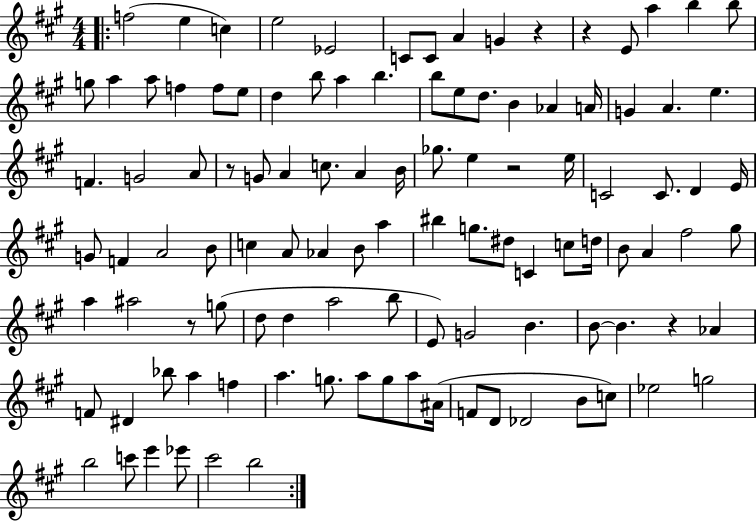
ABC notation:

X:1
T:
M:4/4
L:1/8
K:A
|: (=f4 e2 =c2) | e4 _E4 | =C =C A2 =G2 z2 | z2 E a2 b2 b |
=g a2 a =f2 =f e | d2 b a2 b3 | b e d3/2 B2 _A2 =A/2 | =G2 A3 e3 |
=F3 =G4 A | z =G A2 =c3/2 A2 B/2 | _g3/2 e2 z4 e/2 | =C4 =C3/2 D2 E/2 |
=G =F2 A4 B | =c2 A _A2 B =a2 | ^b2 =g3/2 ^d =C2 =c =d/2 | B A2 f4 g |
a2 ^a4 z (=g | d d2 a4 b | E) =G4 B3 | B- B3 z2 _A2 |
=F ^D2 _b a2 =f2 | a3 =g3/2 a =g a (^A/2 | =F D _D4 B =c) | _e4 =g4 |
b4 =c' e'2 _e' | c'4 b4 :|